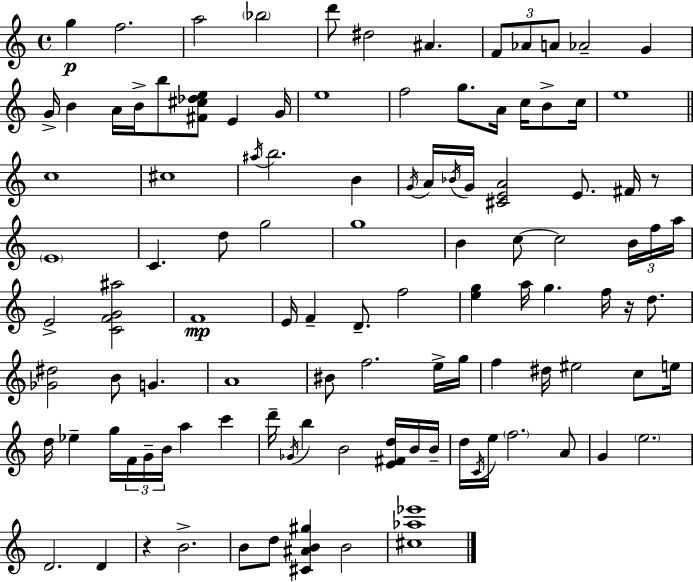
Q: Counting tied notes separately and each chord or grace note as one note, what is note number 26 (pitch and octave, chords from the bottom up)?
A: B4